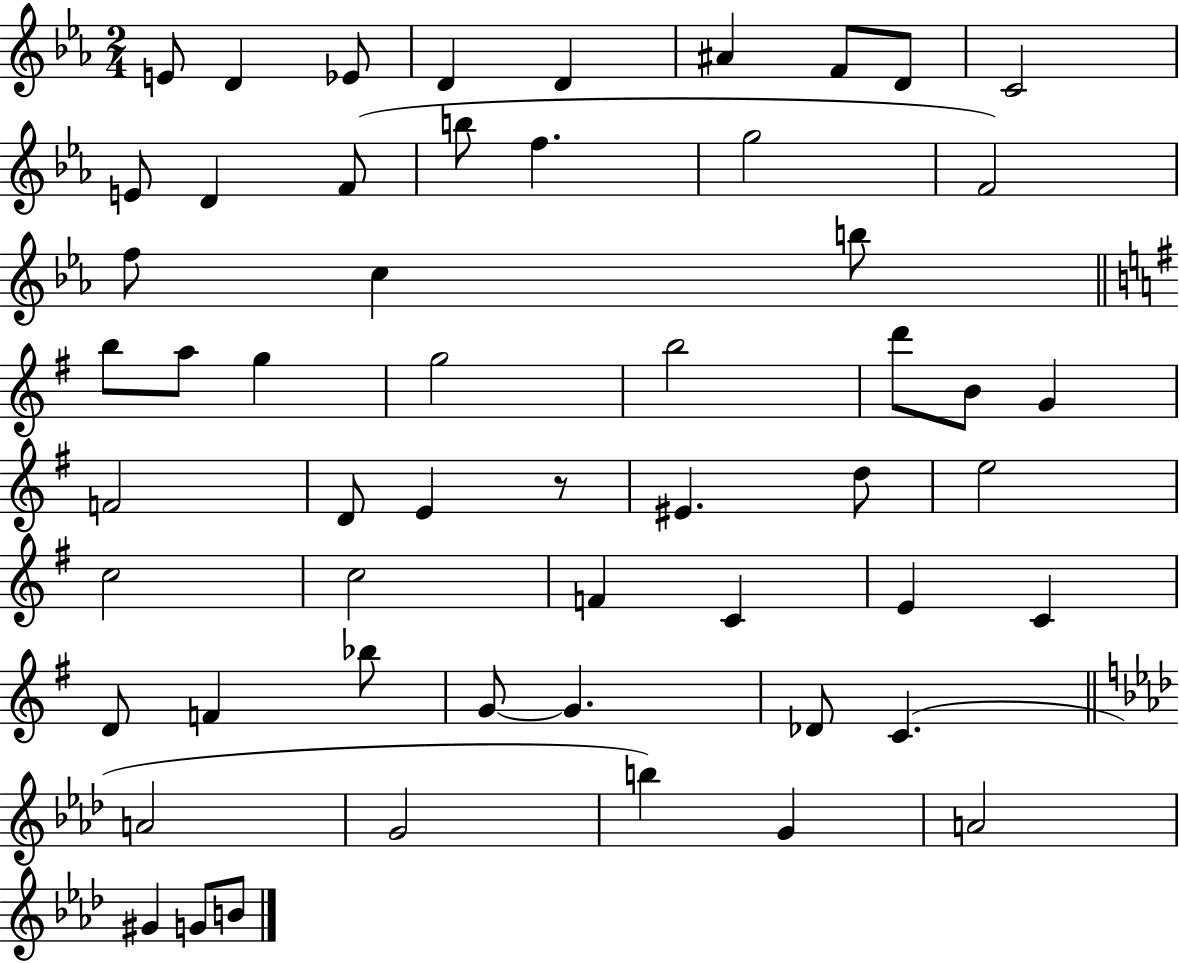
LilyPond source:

{
  \clef treble
  \numericTimeSignature
  \time 2/4
  \key ees \major
  e'8 d'4 ees'8 | d'4 d'4 | ais'4 f'8 d'8 | c'2 | \break e'8 d'4 f'8( | b''8 f''4. | g''2 | f'2) | \break f''8 c''4 b''8 | \bar "||" \break \key g \major b''8 a''8 g''4 | g''2 | b''2 | d'''8 b'8 g'4 | \break f'2 | d'8 e'4 r8 | eis'4. d''8 | e''2 | \break c''2 | c''2 | f'4 c'4 | e'4 c'4 | \break d'8 f'4 bes''8 | g'8~ g'4. | des'8 c'4.( | \bar "||" \break \key aes \major a'2 | g'2 | b''4) g'4 | a'2 | \break gis'4 g'8 b'8 | \bar "|."
}